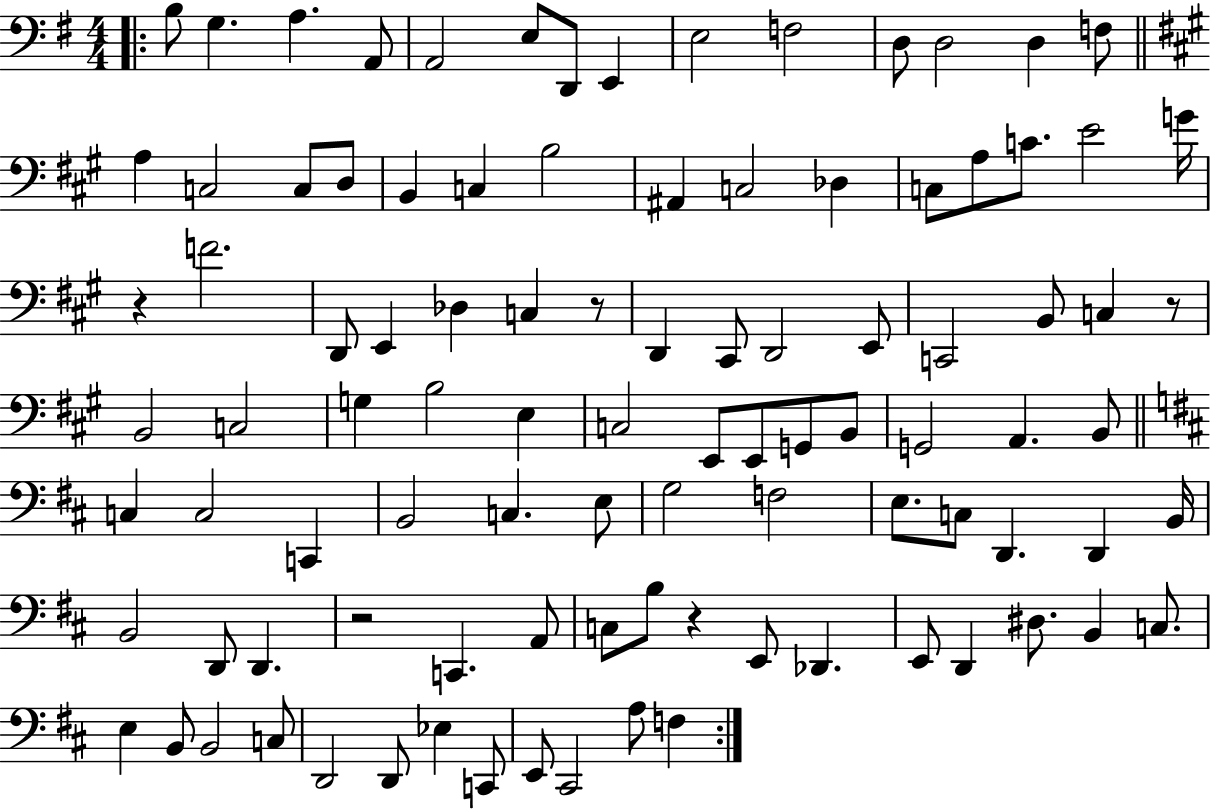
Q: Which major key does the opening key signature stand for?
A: G major